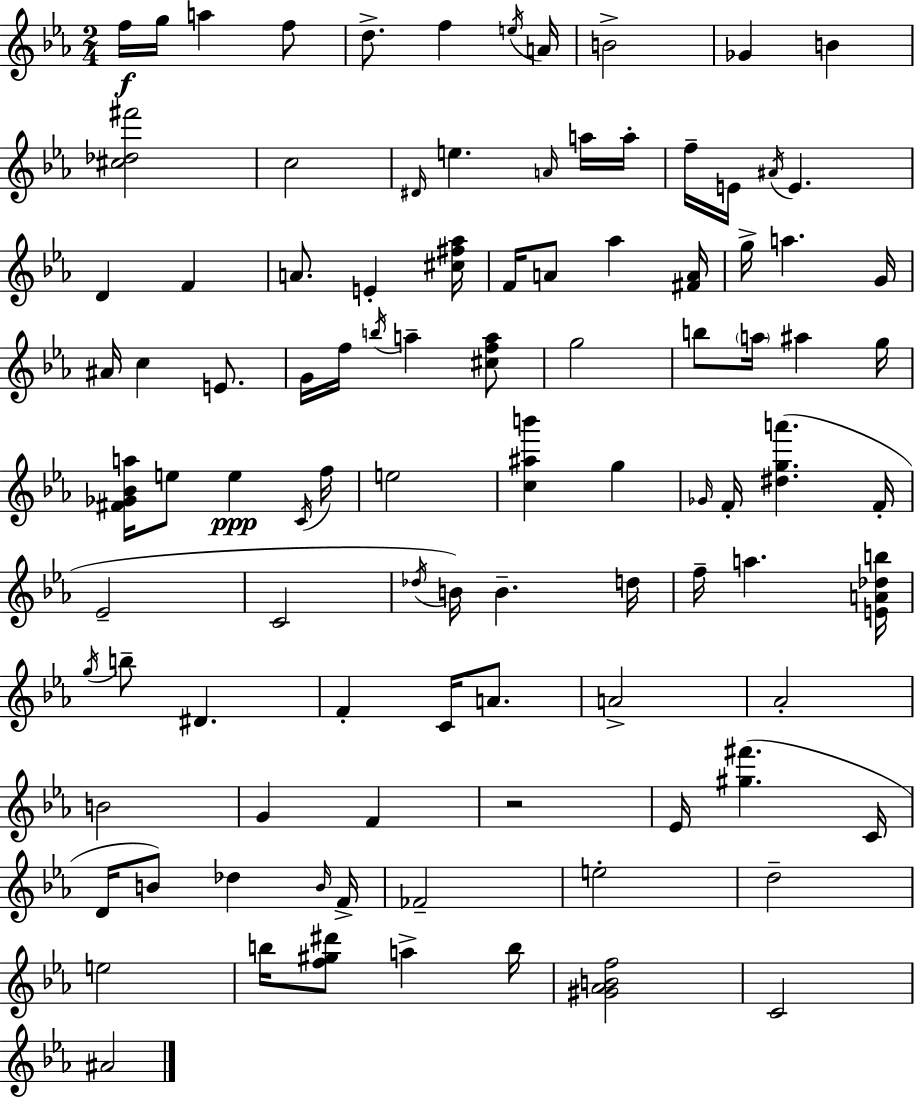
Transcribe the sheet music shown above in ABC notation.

X:1
T:
M:2/4
L:1/8
K:Cm
!f!f/2 g/2 =a2 f | !accent!d3/2 f2 {/=e/2} =A/2 | !accent!=B4 | _G2 =B2 |
[^c_d^f']4 | c4 | {^D/2} =e3 {=A/2} =a/2 .=a/2 | !tenuto!f/2 =E/2 {/^A/2} =E3 |
D2 F2 | =A3/2 .=E2 [^c^f_a]/2 | F/2 =A _a2 [^F=A]/2 | !accent!g/2 =a3 G/2 |
^A/2 c2 =E3/2 | G/2 f/2 {/=b/2} !tenuto!=a2 [^cf=a] | g4 | =b =a/2 ^a2 g/2 |
[^F_GB=a]/2 =e !ppp!=e2 {/C/2} =f/2 | =e4 | [c^a=b']2 g2 | {_G/2} .F/2 ([^d=g=a']3 .F/2 |
!tenuto!E4 | C4 | {/_d/2} =B/2) !tenuto!=B3 =d/2 | !tenuto!f/2 =a3 [=E=A_d=b]/2 |
{/g/2} !tenuto!=b ^D3 | .F2 C/2 =A3/2 | !accent!=A4 | .A4 |
=B4 | G2 F2 | z4 | E/2 ([^g^f']3 C/2 |
D/2 =B) _d2 {=B/2} !accent!F/2 | !tenuto!_F4 | .=e4 | !tenuto!d4 |
=e4 | =b/2 [f^g^d'] !accent!=a2 =b/2 | [^GA=Bf]4 | C4 |
^A4 |]